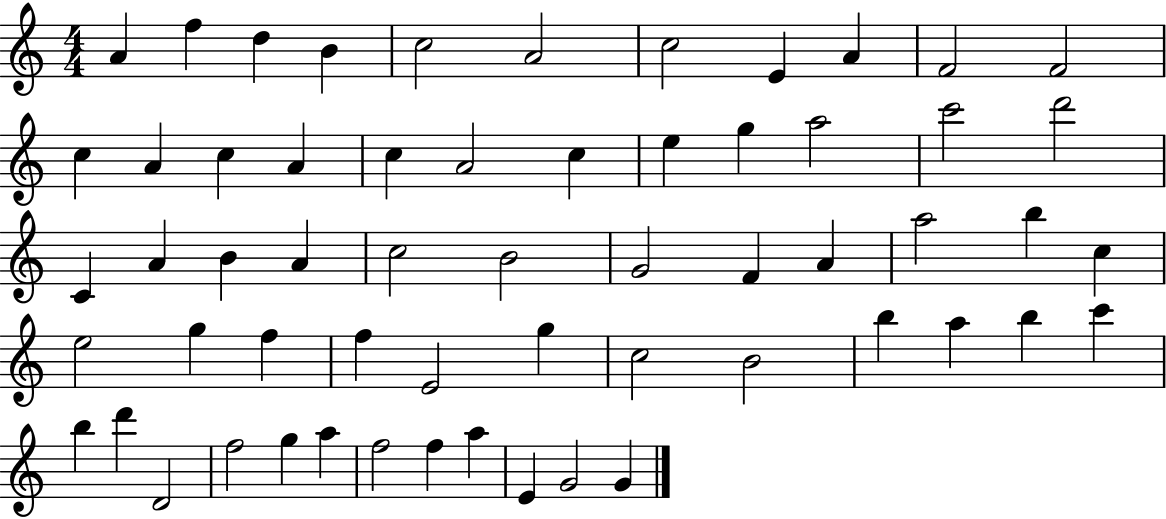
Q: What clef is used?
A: treble